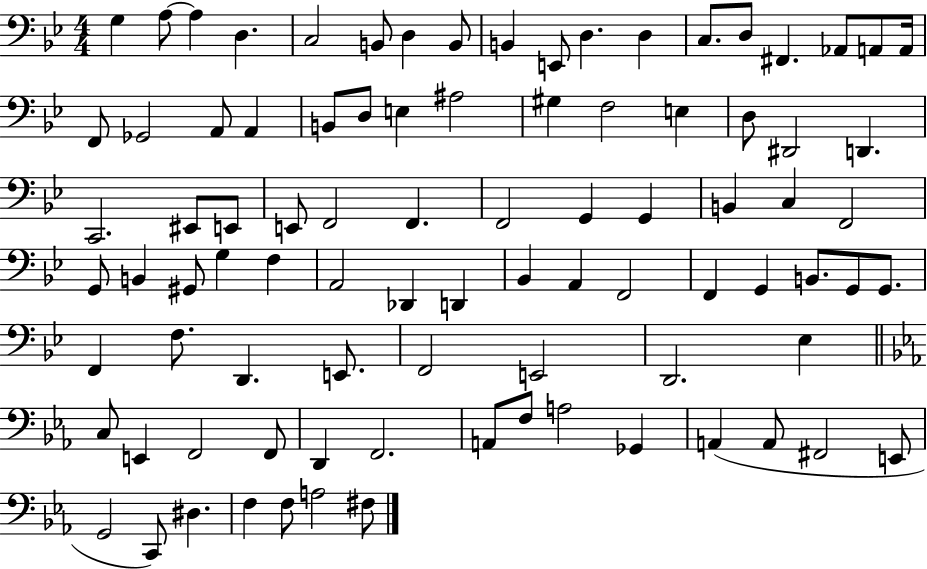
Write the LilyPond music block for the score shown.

{
  \clef bass
  \numericTimeSignature
  \time 4/4
  \key bes \major
  g4 a8~ a4 d4. | c2 b,8 d4 b,8 | b,4 e,8 d4. d4 | c8. d8 fis,4. aes,8 a,8 a,16 | \break f,8 ges,2 a,8 a,4 | b,8 d8 e4 ais2 | gis4 f2 e4 | d8 dis,2 d,4. | \break c,2. eis,8 e,8 | e,8 f,2 f,4. | f,2 g,4 g,4 | b,4 c4 f,2 | \break g,8 b,4 gis,8 g4 f4 | a,2 des,4 d,4 | bes,4 a,4 f,2 | f,4 g,4 b,8. g,8 g,8. | \break f,4 f8. d,4. e,8. | f,2 e,2 | d,2. ees4 | \bar "||" \break \key ees \major c8 e,4 f,2 f,8 | d,4 f,2. | a,8 f8 a2 ges,4 | a,4( a,8 fis,2 e,8 | \break g,2 c,8) dis4. | f4 f8 a2 fis8 | \bar "|."
}